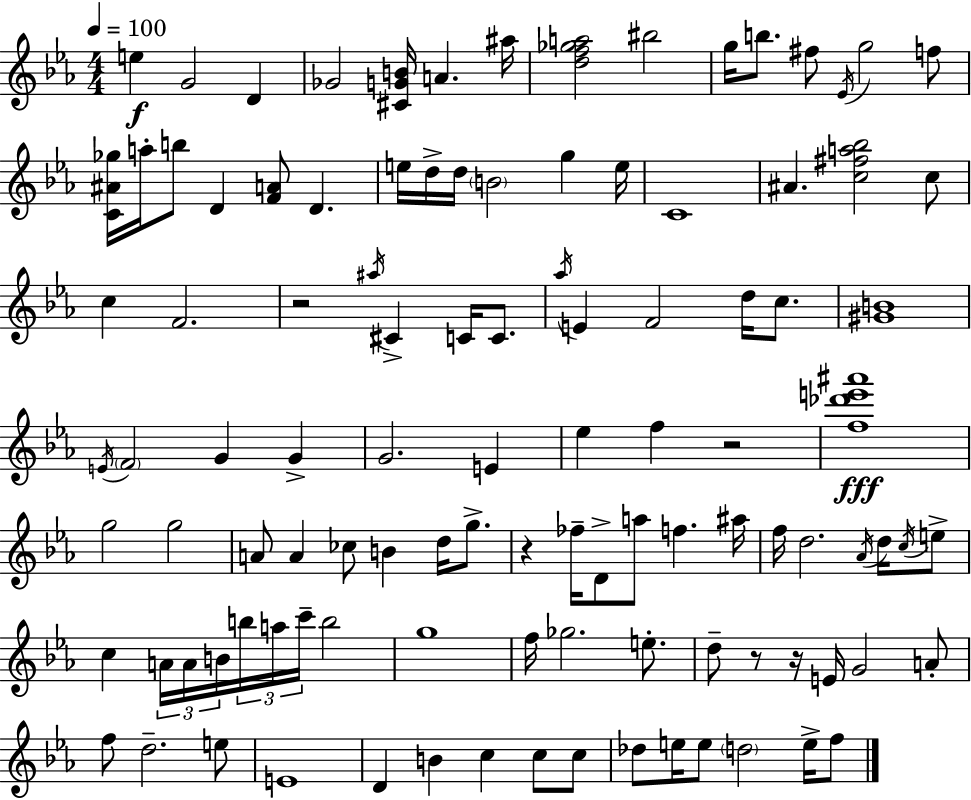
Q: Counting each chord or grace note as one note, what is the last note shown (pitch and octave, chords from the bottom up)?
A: F5